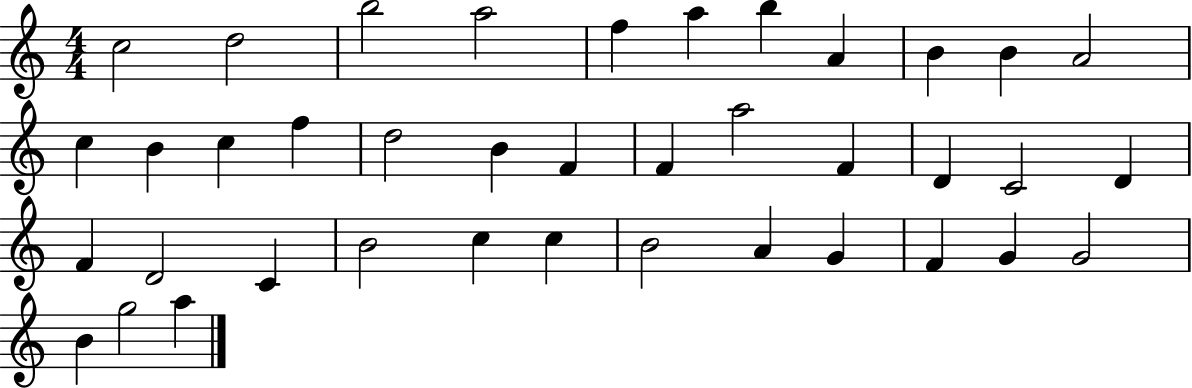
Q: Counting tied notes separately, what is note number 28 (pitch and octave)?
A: B4